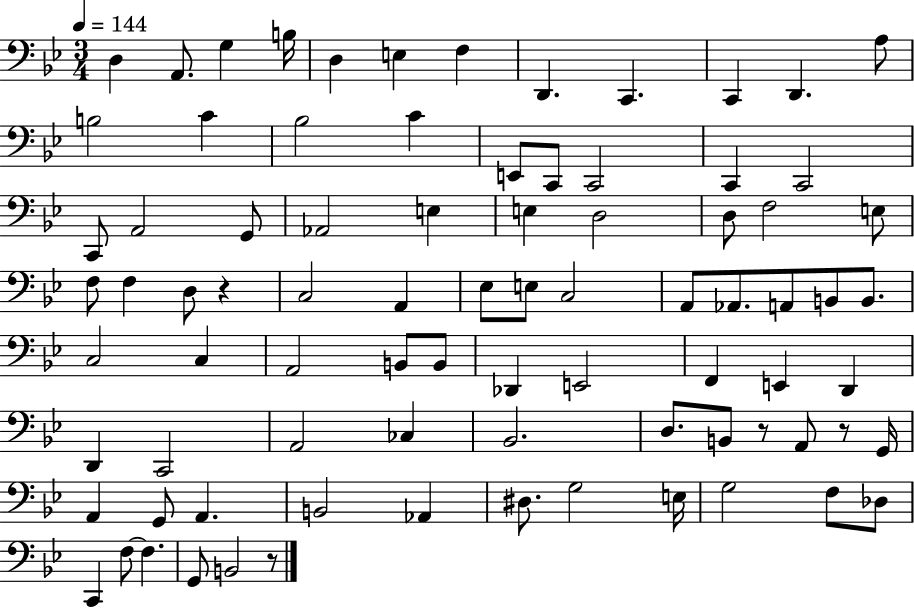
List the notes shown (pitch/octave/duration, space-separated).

D3/q A2/e. G3/q B3/s D3/q E3/q F3/q D2/q. C2/q. C2/q D2/q. A3/e B3/h C4/q Bb3/h C4/q E2/e C2/e C2/h C2/q C2/h C2/e A2/h G2/e Ab2/h E3/q E3/q D3/h D3/e F3/h E3/e F3/e F3/q D3/e R/q C3/h A2/q Eb3/e E3/e C3/h A2/e Ab2/e. A2/e B2/e B2/e. C3/h C3/q A2/h B2/e B2/e Db2/q E2/h F2/q E2/q D2/q D2/q C2/h A2/h Cb3/q Bb2/h. D3/e. B2/e R/e A2/e R/e G2/s A2/q G2/e A2/q. B2/h Ab2/q D#3/e. G3/h E3/s G3/h F3/e Db3/e C2/q F3/e F3/q. G2/e B2/h R/e